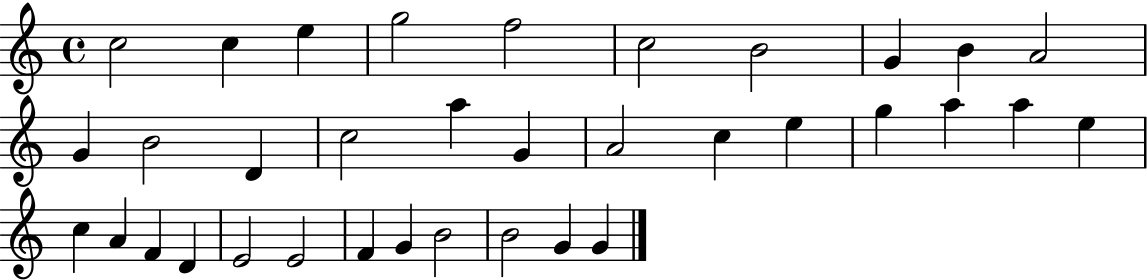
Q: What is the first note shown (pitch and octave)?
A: C5